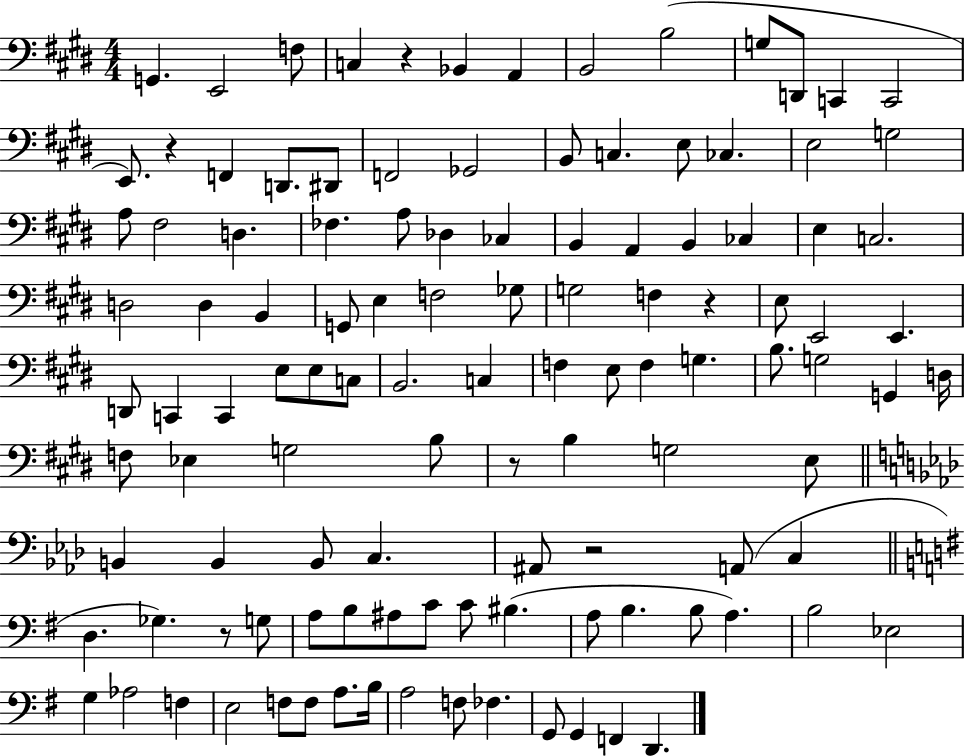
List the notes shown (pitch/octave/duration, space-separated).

G2/q. E2/h F3/e C3/q R/q Bb2/q A2/q B2/h B3/h G3/e D2/e C2/q C2/h E2/e. R/q F2/q D2/e. D#2/e F2/h Gb2/h B2/e C3/q. E3/e Cb3/q. E3/h G3/h A3/e F#3/h D3/q. Fb3/q. A3/e Db3/q Cb3/q B2/q A2/q B2/q Cb3/q E3/q C3/h. D3/h D3/q B2/q G2/e E3/q F3/h Gb3/e G3/h F3/q R/q E3/e E2/h E2/q. D2/e C2/q C2/q E3/e E3/e C3/e B2/h. C3/q F3/q E3/e F3/q G3/q. B3/e. G3/h G2/q D3/s F3/e Eb3/q G3/h B3/e R/e B3/q G3/h E3/e B2/q B2/q B2/e C3/q. A#2/e R/h A2/e C3/q D3/q. Gb3/q. R/e G3/e A3/e B3/e A#3/e C4/e C4/e B#3/q. A3/e B3/q. B3/e A3/q. B3/h Eb3/h G3/q Ab3/h F3/q E3/h F3/e F3/e A3/e. B3/s A3/h F3/e Fb3/q. G2/e G2/q F2/q D2/q.